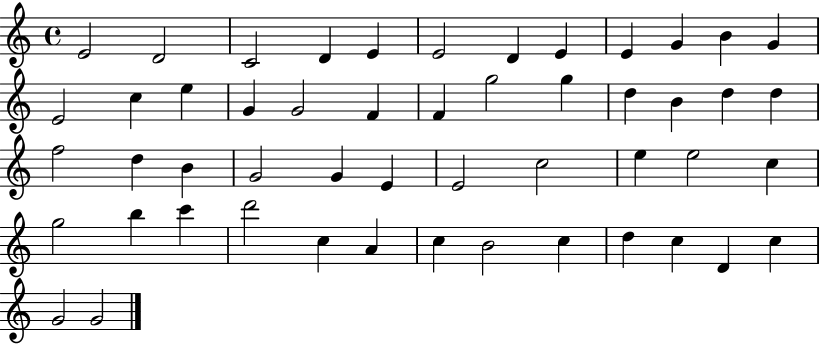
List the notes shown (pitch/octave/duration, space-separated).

E4/h D4/h C4/h D4/q E4/q E4/h D4/q E4/q E4/q G4/q B4/q G4/q E4/h C5/q E5/q G4/q G4/h F4/q F4/q G5/h G5/q D5/q B4/q D5/q D5/q F5/h D5/q B4/q G4/h G4/q E4/q E4/h C5/h E5/q E5/h C5/q G5/h B5/q C6/q D6/h C5/q A4/q C5/q B4/h C5/q D5/q C5/q D4/q C5/q G4/h G4/h